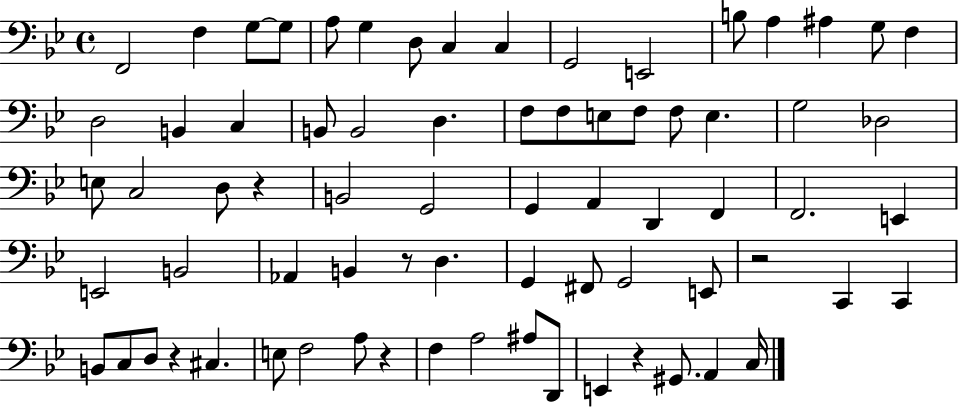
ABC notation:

X:1
T:
M:C
L:1/8
K:Bb clef=bass
F,,4 F,2 G,- G, | A, G,2 D, C,2 C,2 | G,,4 =E,,4 | =B, A,2 ^A,2 G, F,2 |
D,4 =B,,2 C,2 | =B,, =B,,4 D,3 | F, F, =E, F, F, =E,3 | G,4 _D,4 |
=E, C,4 D, z2 | =B,,4 G,,4 | G,,2 A,,2 D,,2 F,,2 | F,,6 =E,,2 |
=E,,4 =B,,4 | _A,,2 =B,,2 z D,3 | G,,2 ^F,, G,,4 =E,, | z4 C,,2 C,,2 |
=B,, C, D, z2 ^C,3 | =E, F,4 A, z2 | F,2 A,4 ^A, D,, | =E,,2 z2 ^G,,3/2 A,,2 C,/2 |]